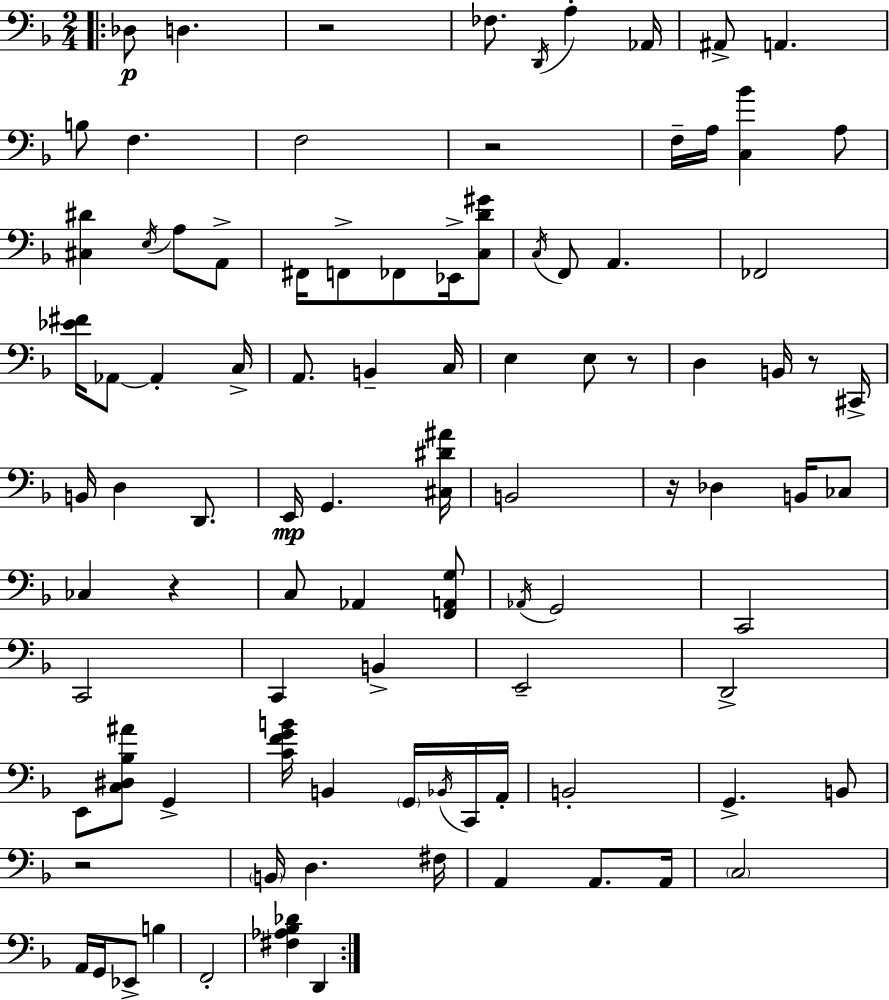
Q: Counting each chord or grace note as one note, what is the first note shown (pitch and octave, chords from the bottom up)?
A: Db3